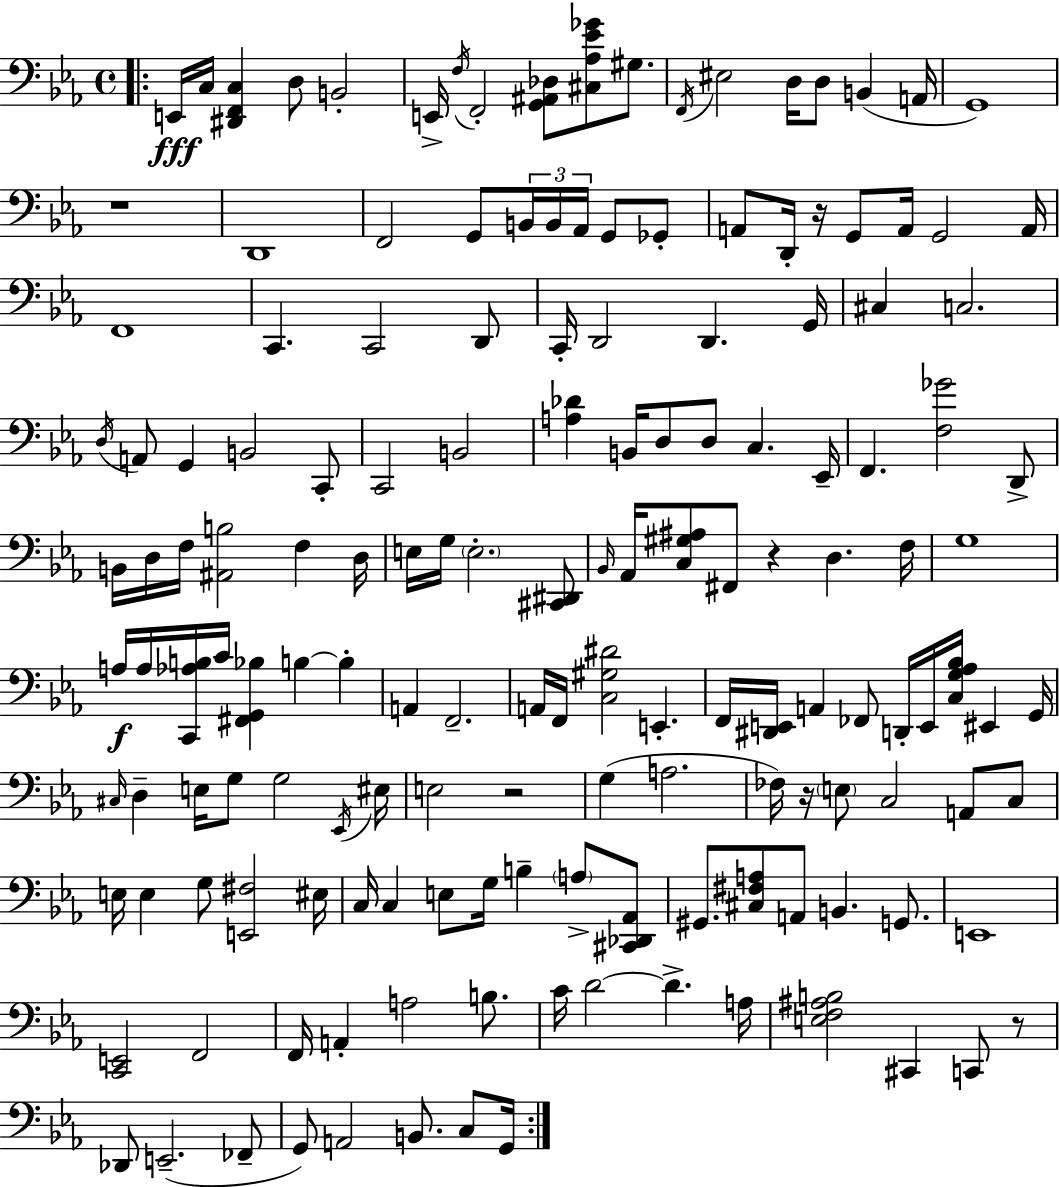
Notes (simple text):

E2/s C3/s [D#2,F2,C3]/q D3/e B2/h E2/s {F3/s} F2/h [G2,A#2,Db3]/e [C#3,Ab3,Eb4,Gb4]/e G#3/e. {F2/s} E#3/h D3/s D3/e B2/q A2/s G2/w R/w D2/w F2/h G2/e 3(B2/s B2/s Ab2/s) G2/e Gb2/e A2/e D2/s R/s G2/e A2/s G2/h A2/s F2/w C2/q. C2/h D2/e C2/s D2/h D2/q. G2/s C#3/q C3/h. {D3/s} A2/e G2/q B2/h C2/e C2/h B2/h [A3,Db4]/q B2/s D3/e D3/e C3/q. Eb2/s F2/q. [F3,Gb4]/h D2/e B2/s D3/s F3/s [A#2,B3]/h F3/q D3/s E3/s G3/s E3/h. [C#2,D#2]/e {Bb2/s} Ab2/s [C3,G#3,A#3]/e F#2/e R/q D3/q. F3/s G3/w A3/s A3/s [C2,Ab3,B3]/s C4/s [F#2,G2,Bb3]/q B3/q B3/q A2/q F2/h. A2/s F2/s [C3,G#3,D#4]/h E2/q. F2/s [D#2,E2]/s A2/q Fb2/e D2/s E2/s [C3,G3,Ab3,Bb3]/s E#2/q G2/s {C#3/s} D3/q E3/s G3/e G3/h {Eb2/s} E#3/s E3/h R/h G3/q A3/h. Fb3/s R/s E3/e C3/h A2/e C3/e E3/s E3/q G3/e [E2,F#3]/h E#3/s C3/s C3/q E3/e G3/s B3/q A3/e [C#2,Db2,Ab2]/e G#2/e. [C#3,F#3,A3]/e A2/e B2/q. G2/e. E2/w [C2,E2]/h F2/h F2/s A2/q A3/h B3/e. C4/s D4/h D4/q. A3/s [E3,F3,A#3,B3]/h C#2/q C2/e R/e Db2/e E2/h. Fb2/e G2/e A2/h B2/e. C3/e G2/s